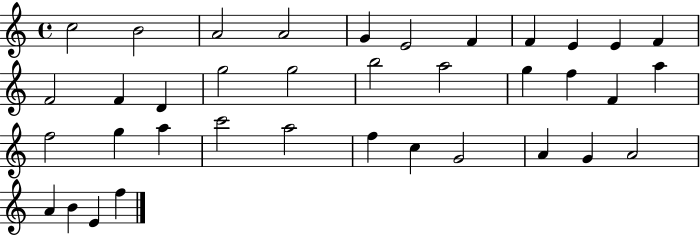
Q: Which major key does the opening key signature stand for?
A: C major